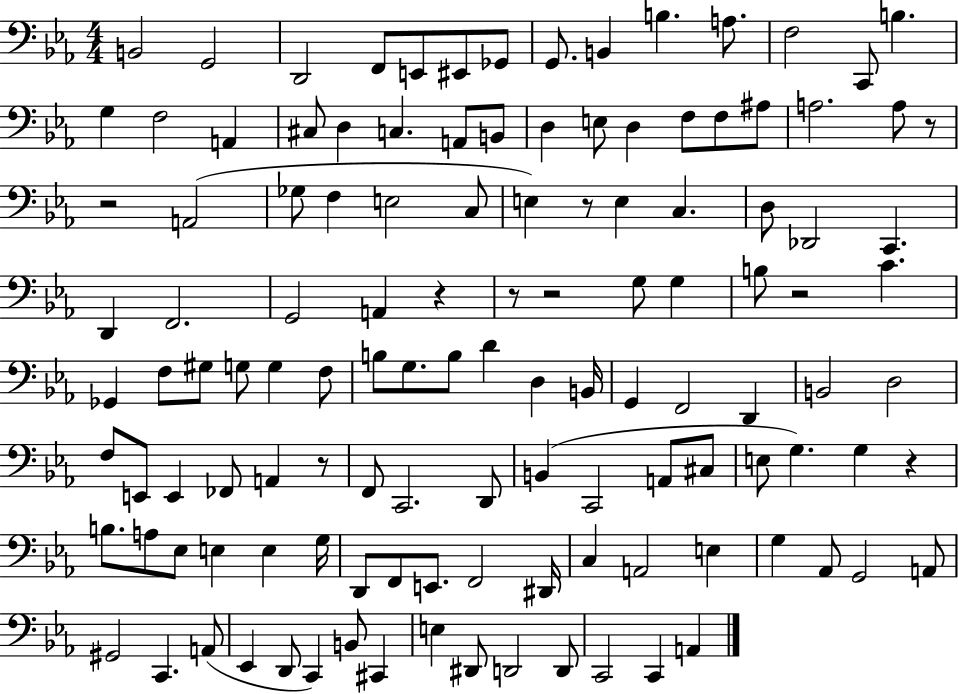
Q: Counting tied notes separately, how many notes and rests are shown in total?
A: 123